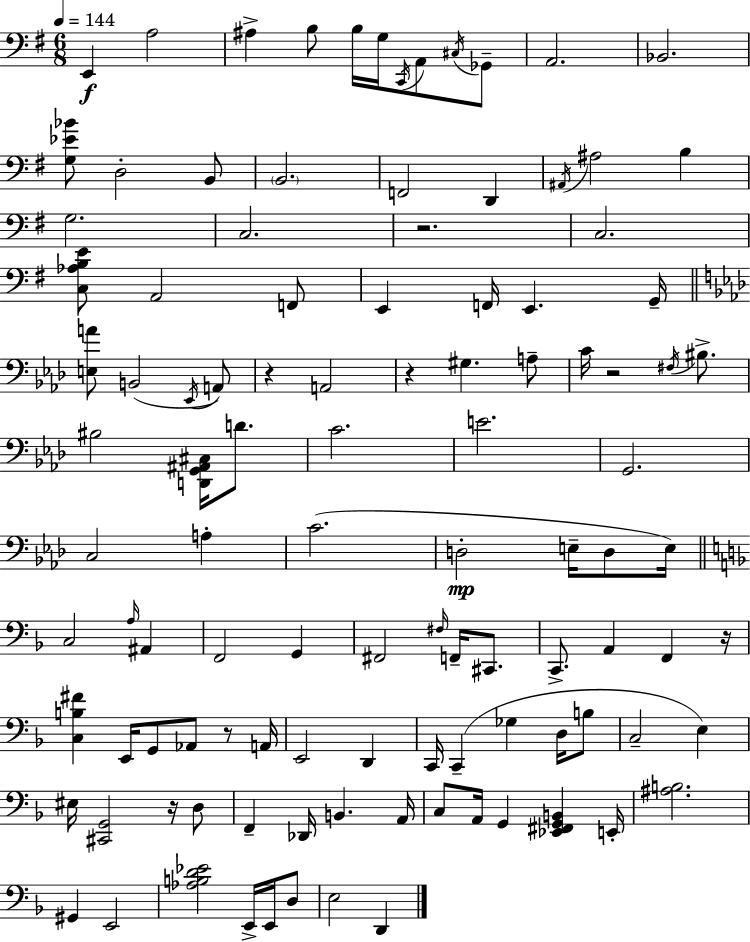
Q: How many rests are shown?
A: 7